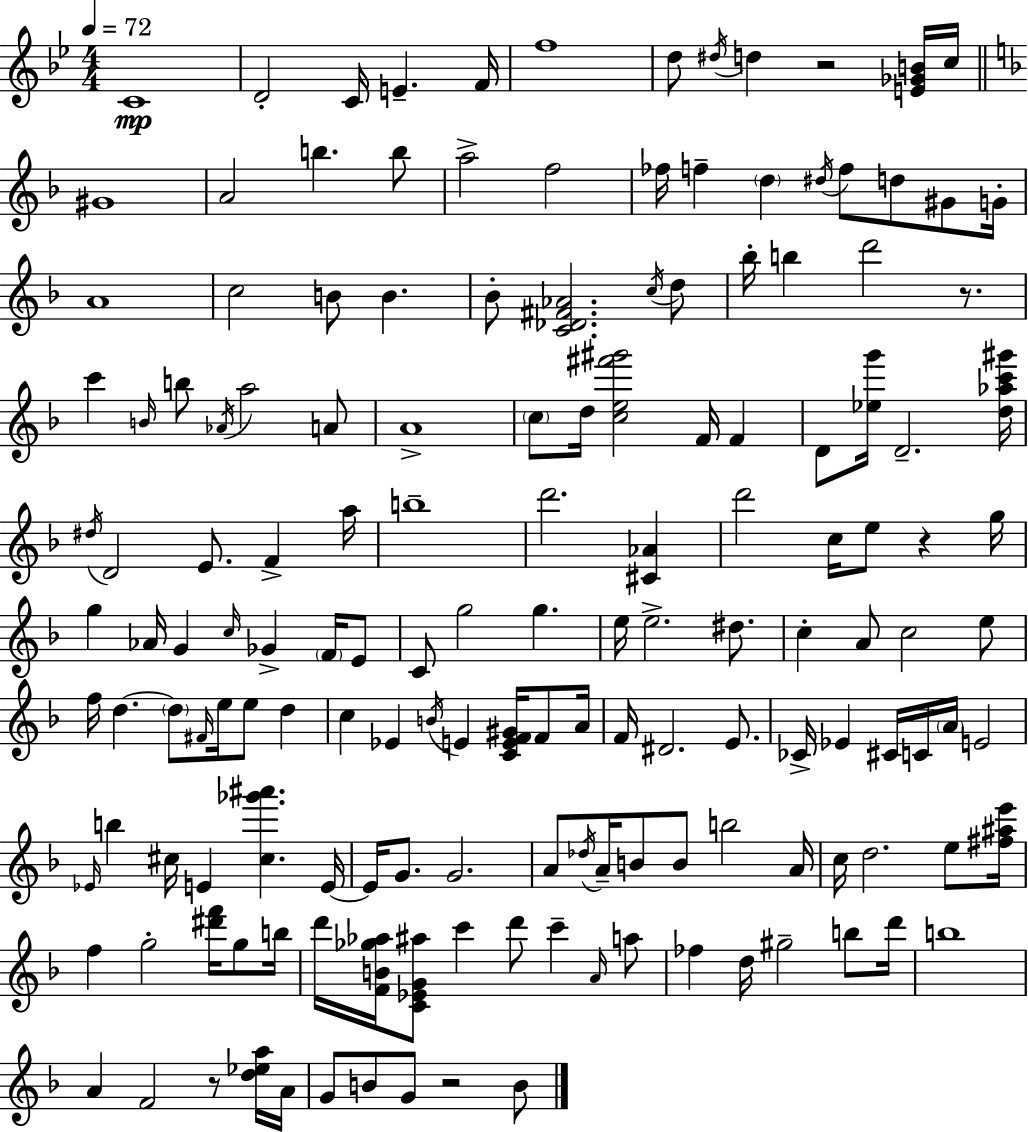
X:1
T:
M:4/4
L:1/8
Q:1/4=72
K:Bb
!mp!C8 | .D4 C/2 !tenuto!=E3 F/2 | f8 | d {/^d/2} =d2 z4 [=E_G=B]/2 c/2 ||
K:Dm
^G8 | A4 =b3 =b | !accent!a4 f4 | _f/2 !tenuto!=f2 d2 {/^d/2} =f =d ^G .=G/2 |
A8 | c4 =B =B3 | .B [C_D^F_A]6 {/c/2} =d | .b/2 =b2 d'4 z3/2 |
c'2 {=B/2} =b {/_A/2} =a4 =A | !accent!A8 | c d/2 [ce^f'^g']4 =F/2 =F2 | D [_eg']/2 !tenuto!D6 [d_ac'^g']/2 |
{/^d/2} =D4 E3/2 !accent!F2 a/2 | !tenuto!=b8 | d'6 [^C_A]2 | d'4 c/2 e z2 g/2 |
g2 _A/2 G2 {c/2} !accent!_G2 F/2 E | C g4 g3 | e/2 !accent!e6 ^d3/2 | .c2 A c4 e |
f/2 d3- d {^F/2} e/2 e d2 | c2 _E2 {/=B/2} =E2 [C=EF^G]/2 F A/2 | F/2 ^D6 E3/2 | !accent!_C/2 _E2 ^C/2 =C/2 A/2 =E4 |
{_E/2} =b2 ^c/2 =E2 [^c_g'^a']3 =E/2- | E/2 G3/2 G6 | A {/_d/2} !tenuto!A/2 =B =B =b4 A/2 | c/2 d6 e [^f^ae']/2 |
f2 .g4 [^d'f']/2 g =b/2 | d'/2 [F=B_g_a]/2 [C_E=G^a] c'2 d' !tenuto!c'2 {=A/2} =a | _f2 d/2 !tenuto!^g4 =b d'/2 | =b8 |
A2 F4 z [d_ea]/2 A/2 | G =B G z4 =B |]